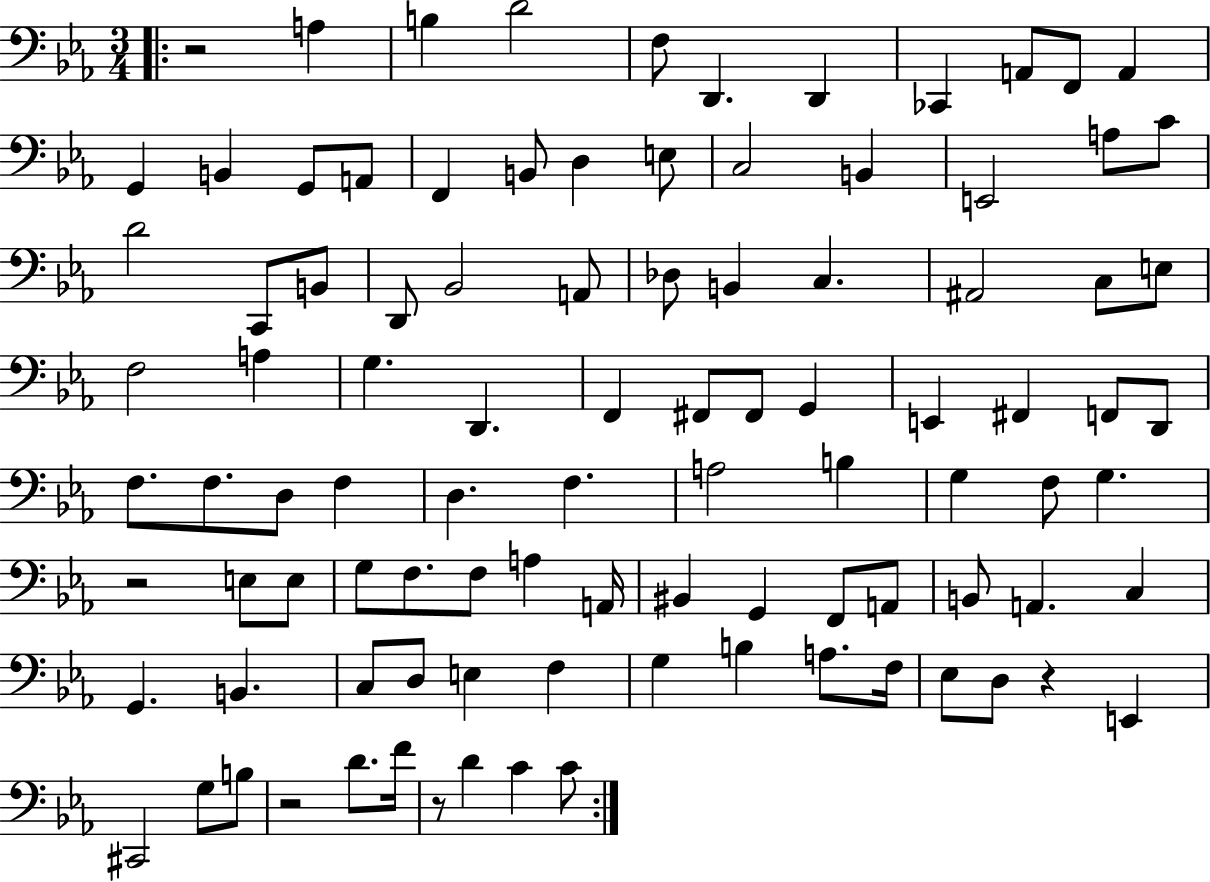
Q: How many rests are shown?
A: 5